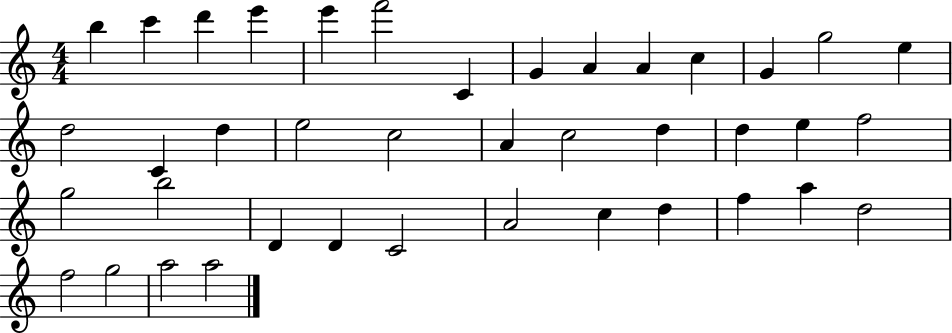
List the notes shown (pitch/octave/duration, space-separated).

B5/q C6/q D6/q E6/q E6/q F6/h C4/q G4/q A4/q A4/q C5/q G4/q G5/h E5/q D5/h C4/q D5/q E5/h C5/h A4/q C5/h D5/q D5/q E5/q F5/h G5/h B5/h D4/q D4/q C4/h A4/h C5/q D5/q F5/q A5/q D5/h F5/h G5/h A5/h A5/h